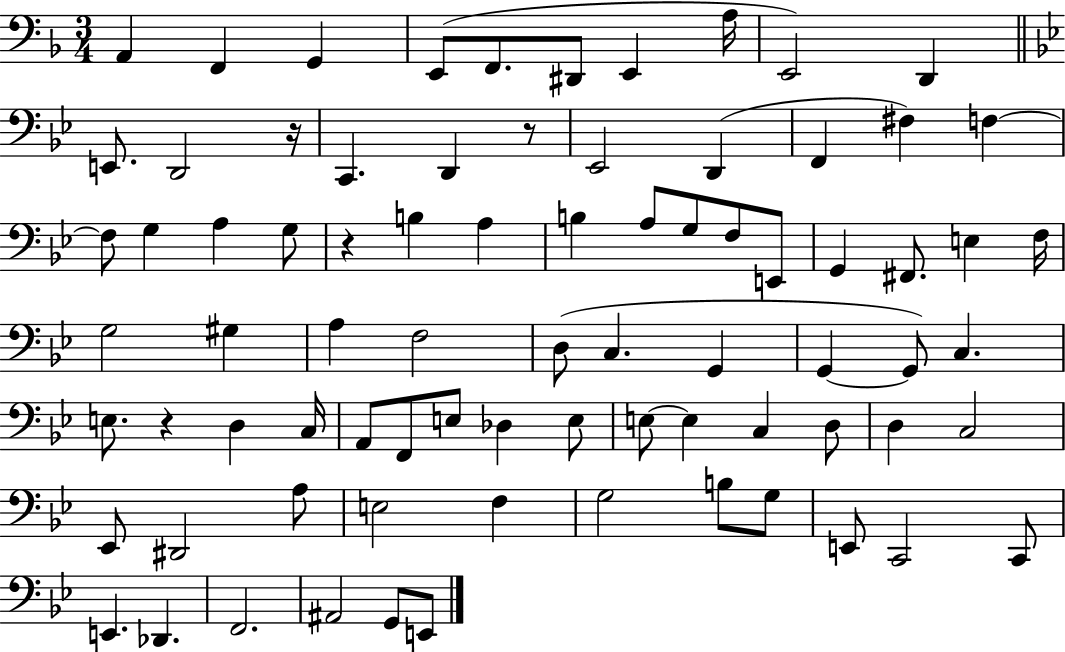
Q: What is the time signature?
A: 3/4